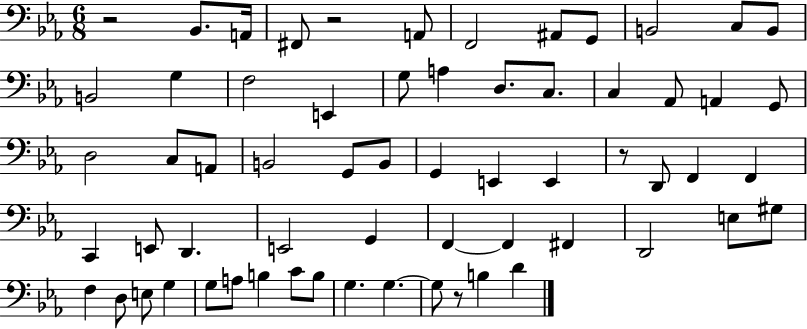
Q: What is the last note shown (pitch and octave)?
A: D4